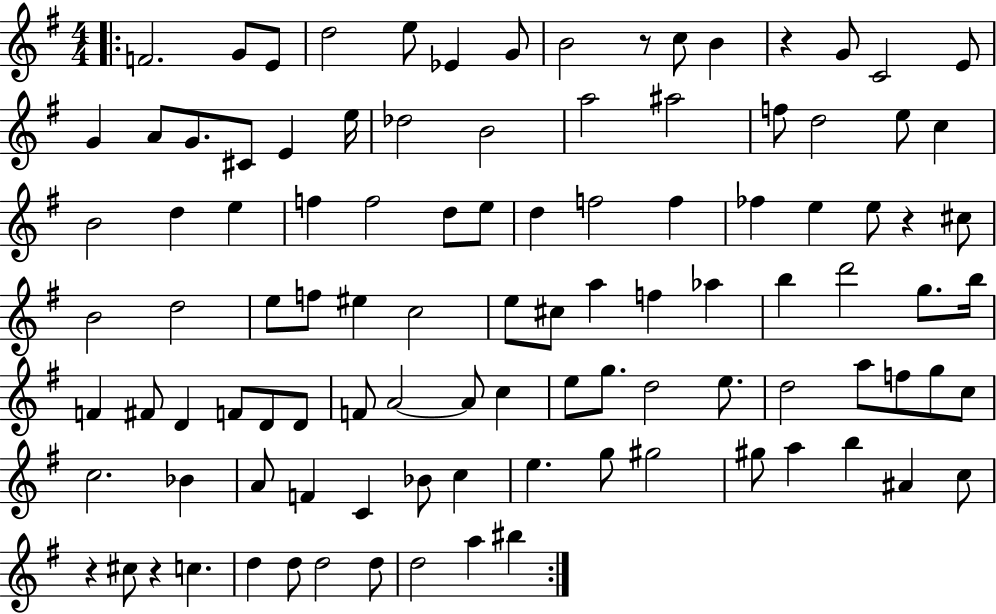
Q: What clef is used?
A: treble